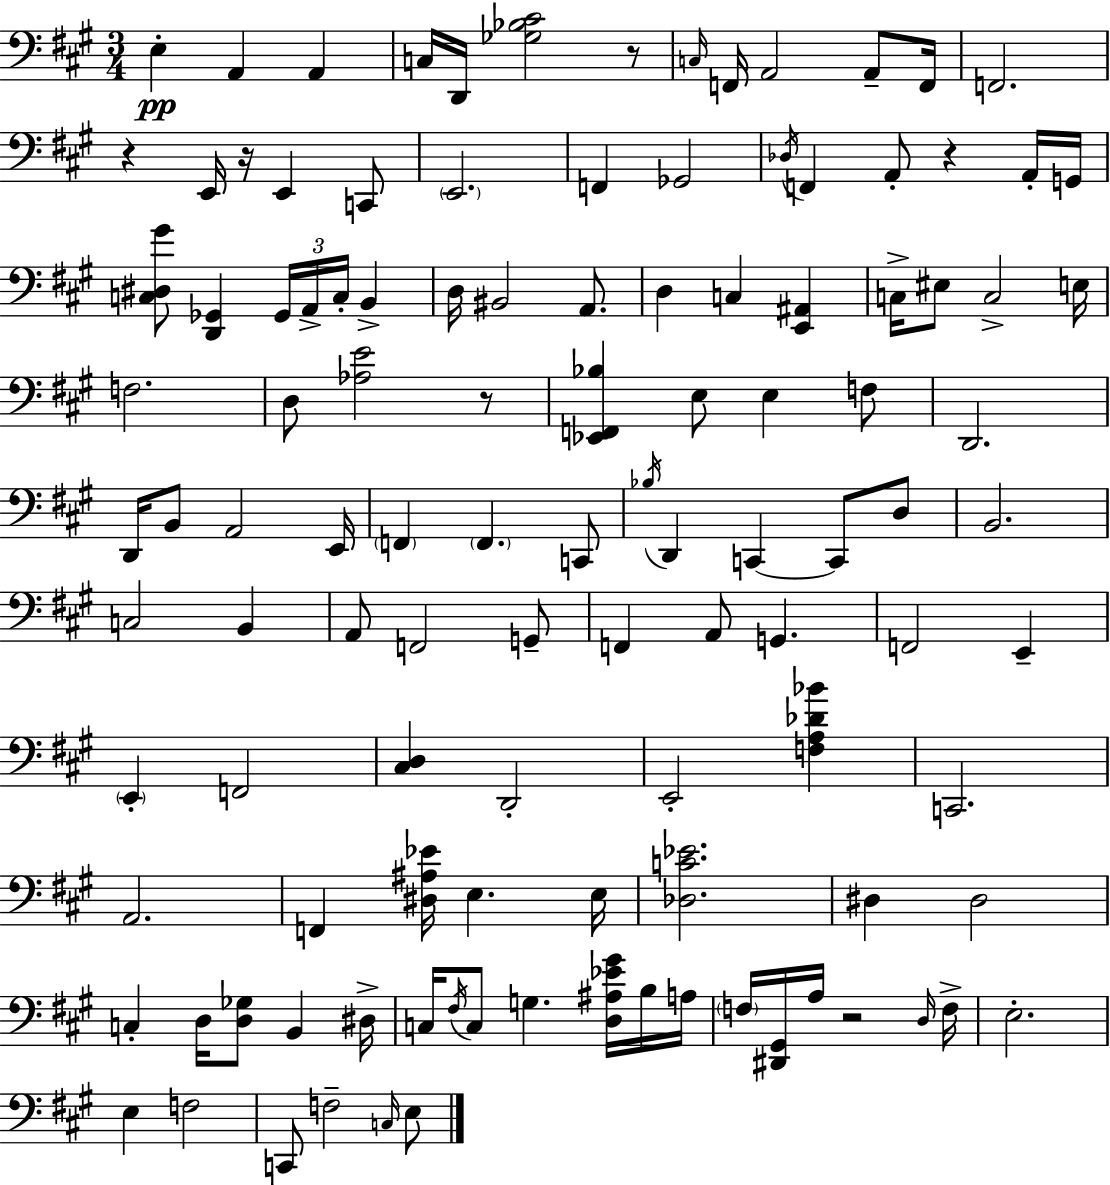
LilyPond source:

{
  \clef bass
  \numericTimeSignature
  \time 3/4
  \key a \major
  e4-.\pp a,4 a,4 | c16 d,16 <ges bes cis'>2 r8 | \grace { c16 } f,16 a,2 a,8-- f,16 | f,2. | \break r4 e,16 r16 e,4 c,8 | \parenthesize e,2. | f,4 ges,2 | \acciaccatura { des16 } f,4 a,8-. r4 a,16-. g,16 | \break <c dis gis'>8 <d, ges,>4 \tuplet 3/2 { ges,16 a,16-> c16-. } b,4-> | d16 bis,2 a,8. | d4 c4 <e, ais,>4 | c16-> eis8 c2-> e16 | \break f2. | d8 <aes e'>2 r8 | <ees, f, bes>4 e8 e4 f8 | d,2. | \break d,16 b,8 a,2 e,16 | \parenthesize f,4 \parenthesize f,4. c,8 | \acciaccatura { bes16 } d,4 c,4~ c,8 d8 | b,2. | \break c2 b,4 | a,8 f,2 g,8-- | f,4 a,8 g,4. | f,2 e,4-- | \break \parenthesize e,4-. f,2 | <cis d>4 d,2-. | e,2-. <f a des' bes'>4 | c,2. | \break a,2. | f,4 <dis ais ees'>16 e4. e16 | <des c' ees'>2. | dis4 dis2 | \break c4-. d16 <d ges>8 b,4 dis16-> | c16 \acciaccatura { fis16 } c8 g4. <d ais ees' gis'>16 b16 a16 | \parenthesize f16 <dis, gis,>16 a16 r2 \grace { d16 } f16-> | e2.-. | \break e4 f2 | c,8 f2-- \grace { c16 } e8 | \bar "|."
}